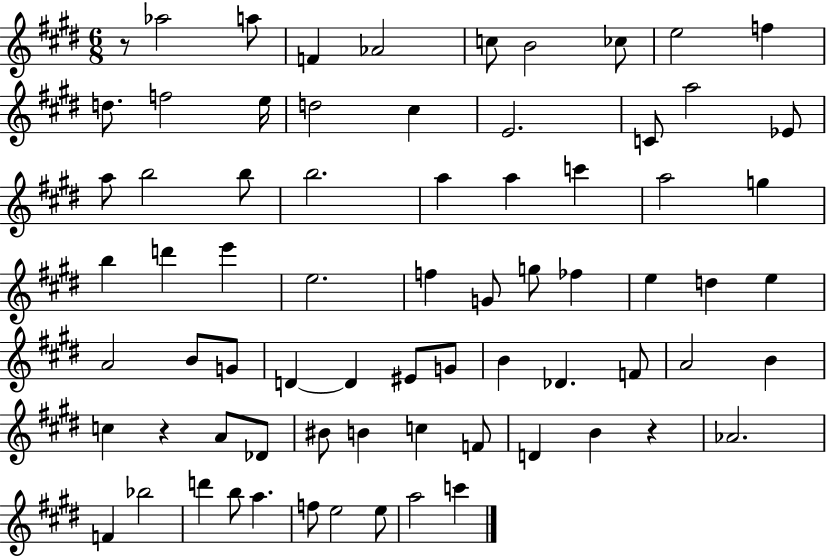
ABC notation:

X:1
T:
M:6/8
L:1/8
K:E
z _a4 =a | =F2 _A4 | =c B4 _c | e4 =f2 |
=d3/2 =f4 e/2 | =d4 c2 | E6 | =C a4 _E |
a b4 b | b6 | a2 a2 =c'2 | a4 =g2 |
b2 =d'2 e'2 | e6 | =f2 =G =g _f2 | e2 =d2 e2 |
A4 B =G | =D2- =D2 ^E =G | B2 _D3 =F | A4 B2 |
=c2 z2 A _D | ^B =B2 =c2 =F | =D2 B2 z2 | _A6 |
=F2 _b4 | =d'2 b a3 | =f e4 e | a4 =c'2 |]